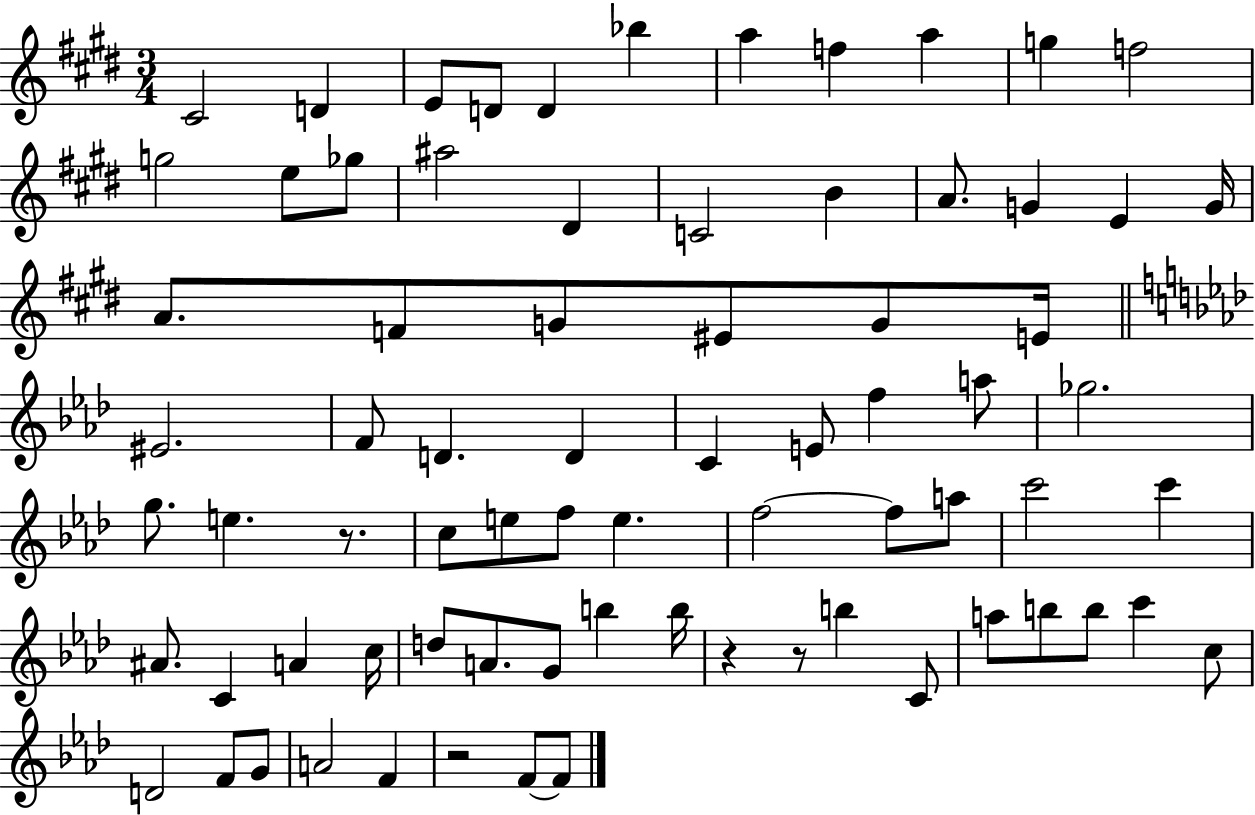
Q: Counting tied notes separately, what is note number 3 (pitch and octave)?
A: E4